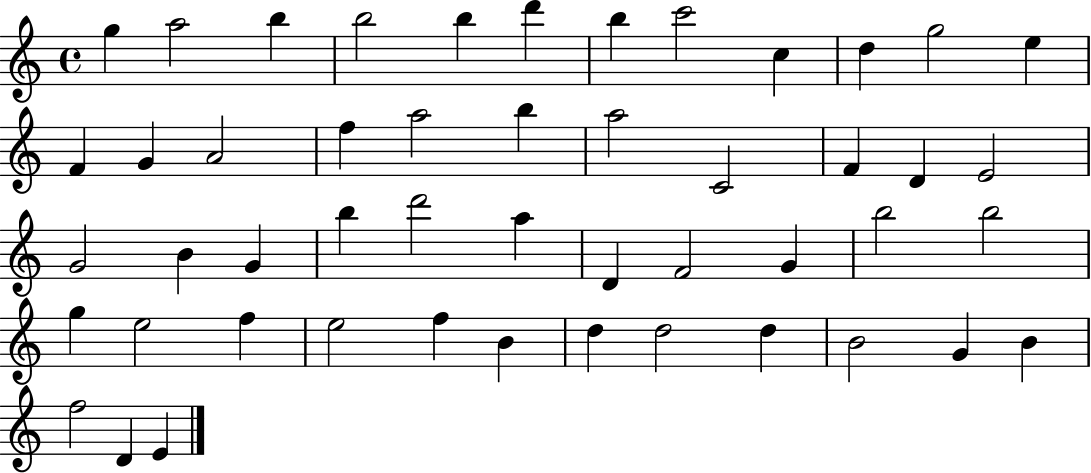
G5/q A5/h B5/q B5/h B5/q D6/q B5/q C6/h C5/q D5/q G5/h E5/q F4/q G4/q A4/h F5/q A5/h B5/q A5/h C4/h F4/q D4/q E4/h G4/h B4/q G4/q B5/q D6/h A5/q D4/q F4/h G4/q B5/h B5/h G5/q E5/h F5/q E5/h F5/q B4/q D5/q D5/h D5/q B4/h G4/q B4/q F5/h D4/q E4/q